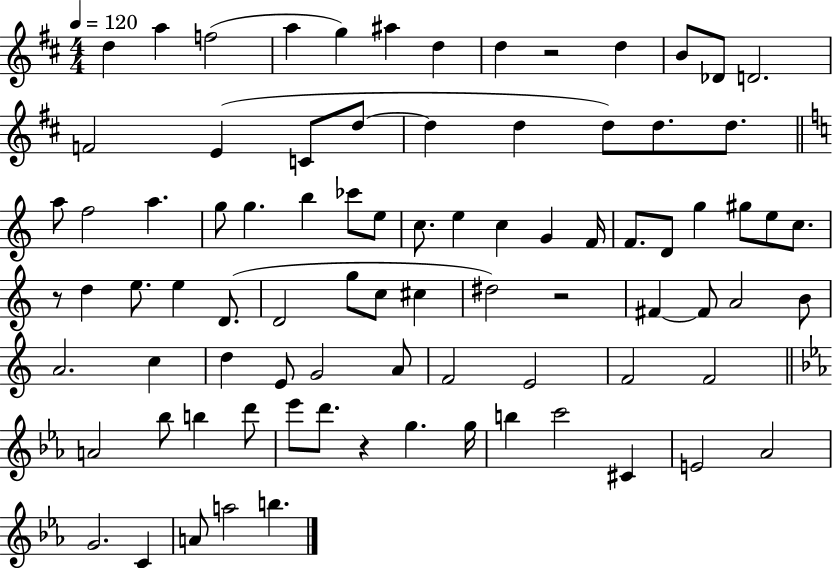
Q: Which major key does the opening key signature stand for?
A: D major